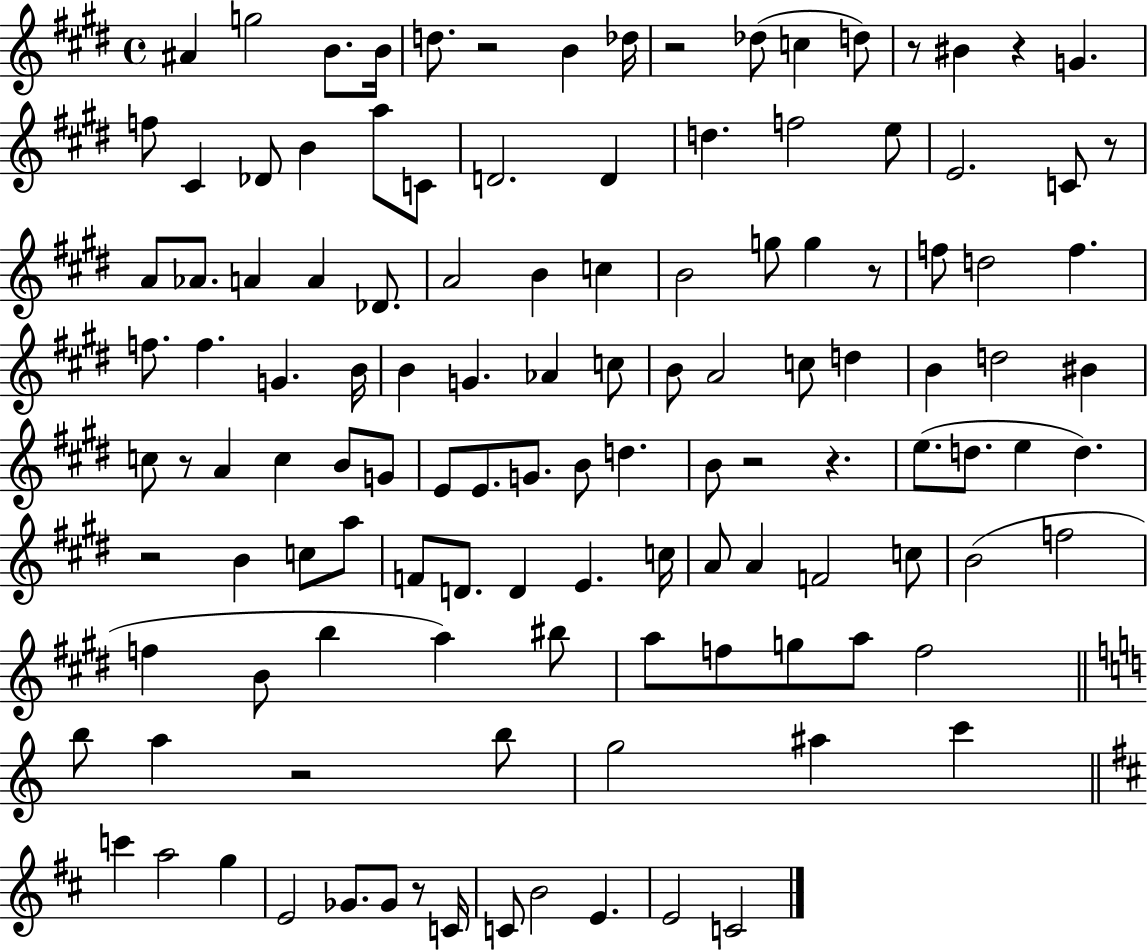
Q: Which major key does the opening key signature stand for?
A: E major